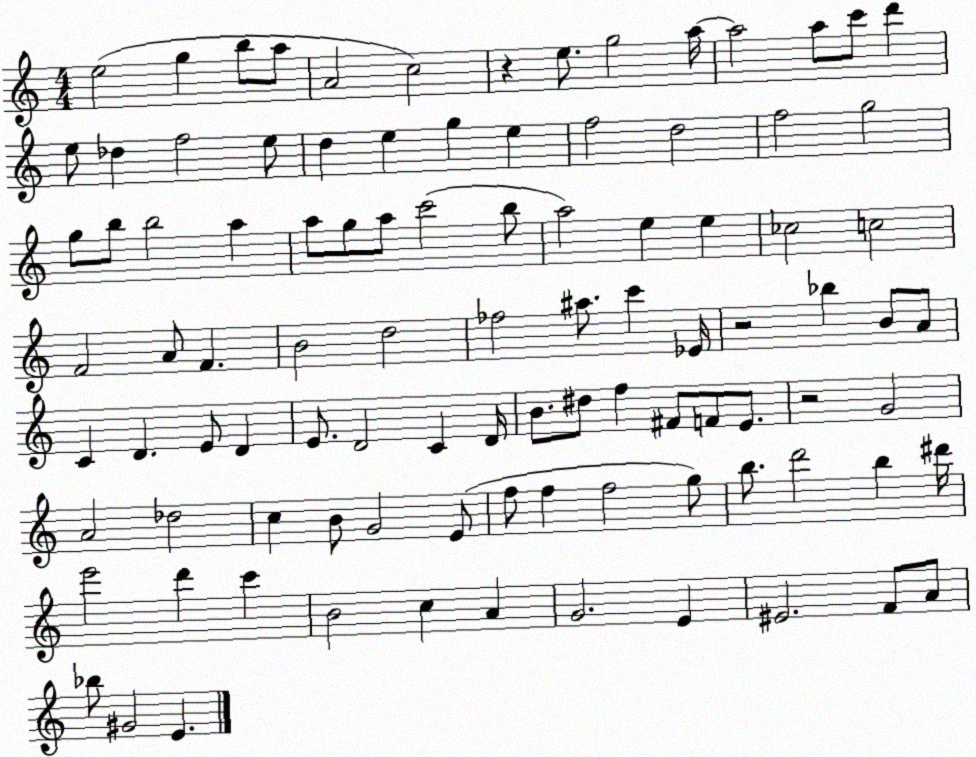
X:1
T:
M:4/4
L:1/8
K:C
(e4 g2 b a | A4 c4) | z2 e3/2 g4 a/2- | a4 a c' d'2 |
e _d2 f4 e | d2 e2 g2 e2 | f4 d4 | f4 g4 |
g b b4 a2 | a g a (c'4 b | a4) e2 e2 | _c4 =c4 |
F4 A F3 | B4 d4 | _f4 ^a3/2 c'2 _E/2 | z4 _b2 =B A |
C2 D3 E D2 | E3/2 D4 C2 D/2 | B3/2 ^d f2 ^F =F E3/2 | z4 G4 |
A4 _d4 | c2 B G4 (E | f f2 f4 g) | b3/2 d'4 b2 ^d'/2 |
e'4 d'2 c'2 | B4 c2 A2 | G6 E2 | ^E6 F A |
_b ^G4 E3 |]